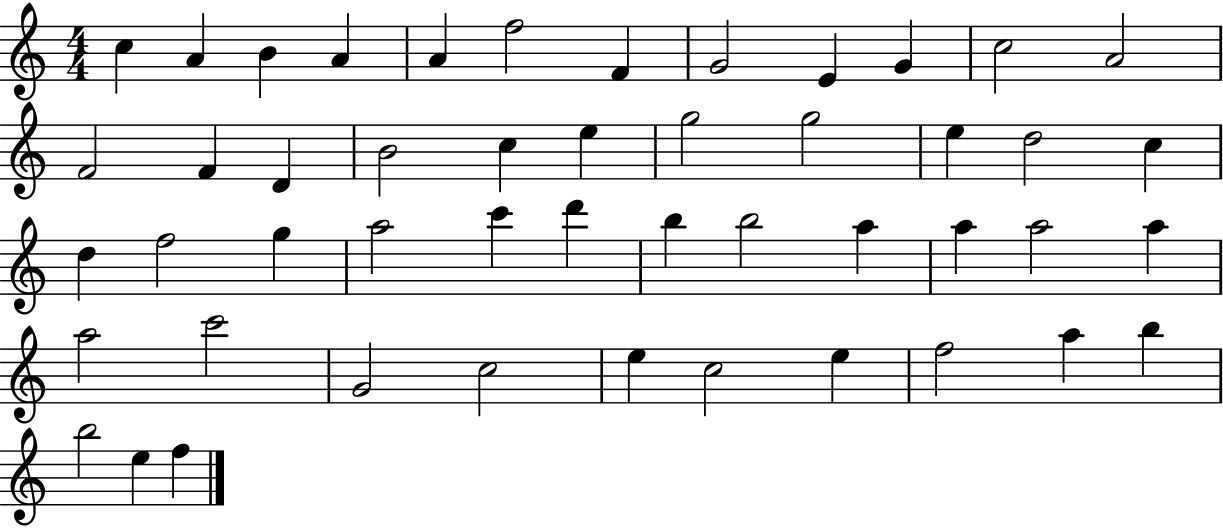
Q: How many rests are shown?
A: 0